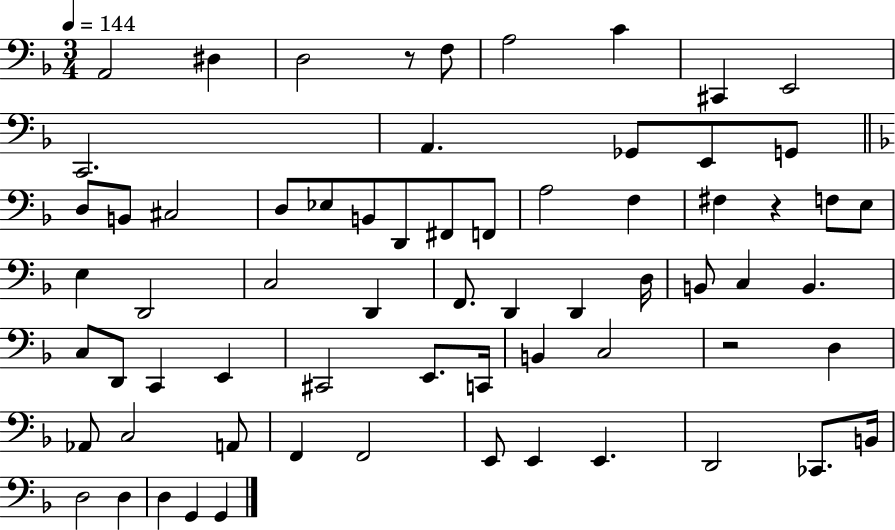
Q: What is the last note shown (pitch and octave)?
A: G2